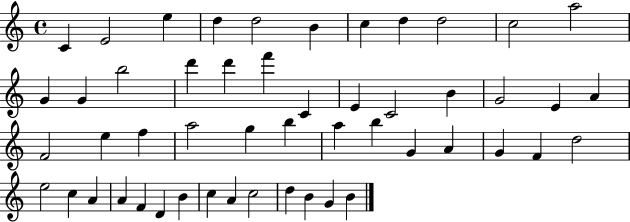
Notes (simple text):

C4/q E4/h E5/q D5/q D5/h B4/q C5/q D5/q D5/h C5/h A5/h G4/q G4/q B5/h D6/q D6/q F6/q C4/q E4/q C4/h B4/q G4/h E4/q A4/q F4/h E5/q F5/q A5/h G5/q B5/q A5/q B5/q G4/q A4/q G4/q F4/q D5/h E5/h C5/q A4/q A4/q F4/q D4/q B4/q C5/q A4/q C5/h D5/q B4/q G4/q B4/q